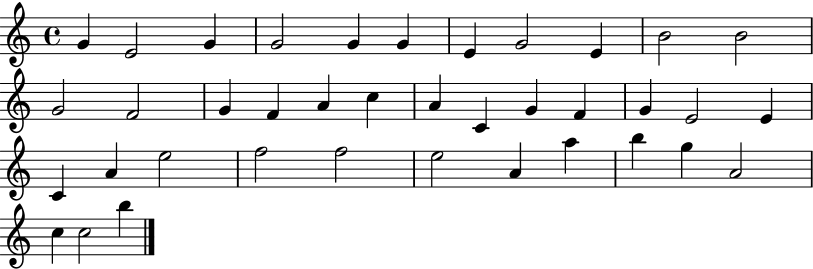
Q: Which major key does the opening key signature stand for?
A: C major